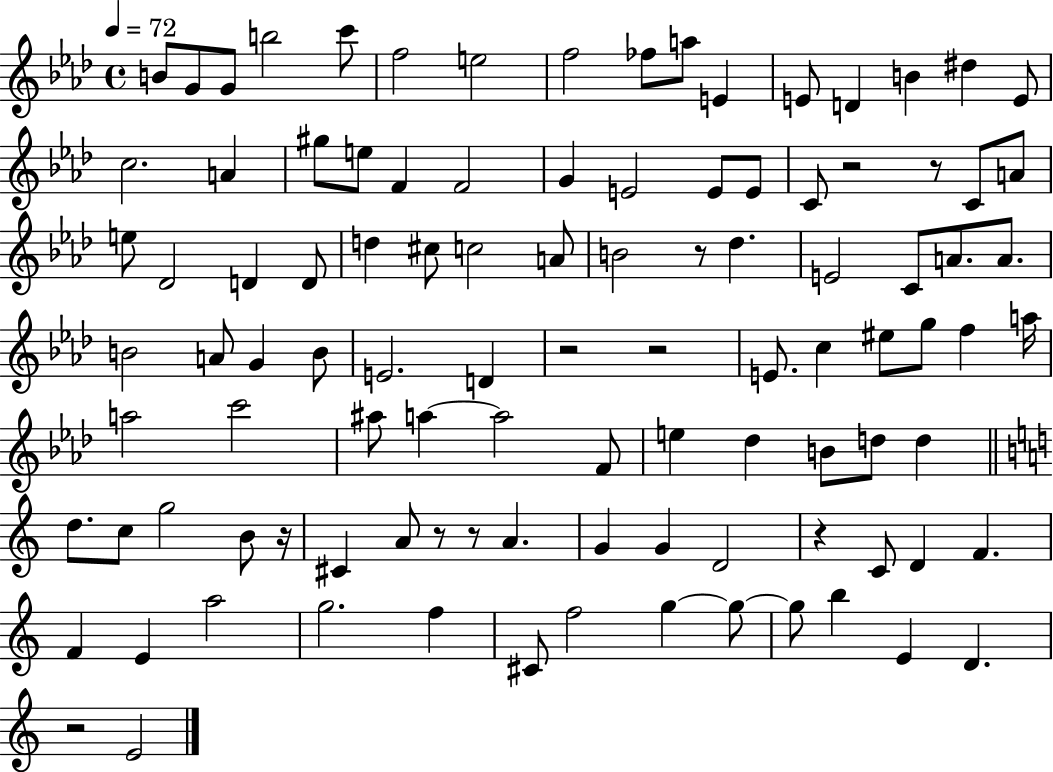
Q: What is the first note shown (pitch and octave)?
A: B4